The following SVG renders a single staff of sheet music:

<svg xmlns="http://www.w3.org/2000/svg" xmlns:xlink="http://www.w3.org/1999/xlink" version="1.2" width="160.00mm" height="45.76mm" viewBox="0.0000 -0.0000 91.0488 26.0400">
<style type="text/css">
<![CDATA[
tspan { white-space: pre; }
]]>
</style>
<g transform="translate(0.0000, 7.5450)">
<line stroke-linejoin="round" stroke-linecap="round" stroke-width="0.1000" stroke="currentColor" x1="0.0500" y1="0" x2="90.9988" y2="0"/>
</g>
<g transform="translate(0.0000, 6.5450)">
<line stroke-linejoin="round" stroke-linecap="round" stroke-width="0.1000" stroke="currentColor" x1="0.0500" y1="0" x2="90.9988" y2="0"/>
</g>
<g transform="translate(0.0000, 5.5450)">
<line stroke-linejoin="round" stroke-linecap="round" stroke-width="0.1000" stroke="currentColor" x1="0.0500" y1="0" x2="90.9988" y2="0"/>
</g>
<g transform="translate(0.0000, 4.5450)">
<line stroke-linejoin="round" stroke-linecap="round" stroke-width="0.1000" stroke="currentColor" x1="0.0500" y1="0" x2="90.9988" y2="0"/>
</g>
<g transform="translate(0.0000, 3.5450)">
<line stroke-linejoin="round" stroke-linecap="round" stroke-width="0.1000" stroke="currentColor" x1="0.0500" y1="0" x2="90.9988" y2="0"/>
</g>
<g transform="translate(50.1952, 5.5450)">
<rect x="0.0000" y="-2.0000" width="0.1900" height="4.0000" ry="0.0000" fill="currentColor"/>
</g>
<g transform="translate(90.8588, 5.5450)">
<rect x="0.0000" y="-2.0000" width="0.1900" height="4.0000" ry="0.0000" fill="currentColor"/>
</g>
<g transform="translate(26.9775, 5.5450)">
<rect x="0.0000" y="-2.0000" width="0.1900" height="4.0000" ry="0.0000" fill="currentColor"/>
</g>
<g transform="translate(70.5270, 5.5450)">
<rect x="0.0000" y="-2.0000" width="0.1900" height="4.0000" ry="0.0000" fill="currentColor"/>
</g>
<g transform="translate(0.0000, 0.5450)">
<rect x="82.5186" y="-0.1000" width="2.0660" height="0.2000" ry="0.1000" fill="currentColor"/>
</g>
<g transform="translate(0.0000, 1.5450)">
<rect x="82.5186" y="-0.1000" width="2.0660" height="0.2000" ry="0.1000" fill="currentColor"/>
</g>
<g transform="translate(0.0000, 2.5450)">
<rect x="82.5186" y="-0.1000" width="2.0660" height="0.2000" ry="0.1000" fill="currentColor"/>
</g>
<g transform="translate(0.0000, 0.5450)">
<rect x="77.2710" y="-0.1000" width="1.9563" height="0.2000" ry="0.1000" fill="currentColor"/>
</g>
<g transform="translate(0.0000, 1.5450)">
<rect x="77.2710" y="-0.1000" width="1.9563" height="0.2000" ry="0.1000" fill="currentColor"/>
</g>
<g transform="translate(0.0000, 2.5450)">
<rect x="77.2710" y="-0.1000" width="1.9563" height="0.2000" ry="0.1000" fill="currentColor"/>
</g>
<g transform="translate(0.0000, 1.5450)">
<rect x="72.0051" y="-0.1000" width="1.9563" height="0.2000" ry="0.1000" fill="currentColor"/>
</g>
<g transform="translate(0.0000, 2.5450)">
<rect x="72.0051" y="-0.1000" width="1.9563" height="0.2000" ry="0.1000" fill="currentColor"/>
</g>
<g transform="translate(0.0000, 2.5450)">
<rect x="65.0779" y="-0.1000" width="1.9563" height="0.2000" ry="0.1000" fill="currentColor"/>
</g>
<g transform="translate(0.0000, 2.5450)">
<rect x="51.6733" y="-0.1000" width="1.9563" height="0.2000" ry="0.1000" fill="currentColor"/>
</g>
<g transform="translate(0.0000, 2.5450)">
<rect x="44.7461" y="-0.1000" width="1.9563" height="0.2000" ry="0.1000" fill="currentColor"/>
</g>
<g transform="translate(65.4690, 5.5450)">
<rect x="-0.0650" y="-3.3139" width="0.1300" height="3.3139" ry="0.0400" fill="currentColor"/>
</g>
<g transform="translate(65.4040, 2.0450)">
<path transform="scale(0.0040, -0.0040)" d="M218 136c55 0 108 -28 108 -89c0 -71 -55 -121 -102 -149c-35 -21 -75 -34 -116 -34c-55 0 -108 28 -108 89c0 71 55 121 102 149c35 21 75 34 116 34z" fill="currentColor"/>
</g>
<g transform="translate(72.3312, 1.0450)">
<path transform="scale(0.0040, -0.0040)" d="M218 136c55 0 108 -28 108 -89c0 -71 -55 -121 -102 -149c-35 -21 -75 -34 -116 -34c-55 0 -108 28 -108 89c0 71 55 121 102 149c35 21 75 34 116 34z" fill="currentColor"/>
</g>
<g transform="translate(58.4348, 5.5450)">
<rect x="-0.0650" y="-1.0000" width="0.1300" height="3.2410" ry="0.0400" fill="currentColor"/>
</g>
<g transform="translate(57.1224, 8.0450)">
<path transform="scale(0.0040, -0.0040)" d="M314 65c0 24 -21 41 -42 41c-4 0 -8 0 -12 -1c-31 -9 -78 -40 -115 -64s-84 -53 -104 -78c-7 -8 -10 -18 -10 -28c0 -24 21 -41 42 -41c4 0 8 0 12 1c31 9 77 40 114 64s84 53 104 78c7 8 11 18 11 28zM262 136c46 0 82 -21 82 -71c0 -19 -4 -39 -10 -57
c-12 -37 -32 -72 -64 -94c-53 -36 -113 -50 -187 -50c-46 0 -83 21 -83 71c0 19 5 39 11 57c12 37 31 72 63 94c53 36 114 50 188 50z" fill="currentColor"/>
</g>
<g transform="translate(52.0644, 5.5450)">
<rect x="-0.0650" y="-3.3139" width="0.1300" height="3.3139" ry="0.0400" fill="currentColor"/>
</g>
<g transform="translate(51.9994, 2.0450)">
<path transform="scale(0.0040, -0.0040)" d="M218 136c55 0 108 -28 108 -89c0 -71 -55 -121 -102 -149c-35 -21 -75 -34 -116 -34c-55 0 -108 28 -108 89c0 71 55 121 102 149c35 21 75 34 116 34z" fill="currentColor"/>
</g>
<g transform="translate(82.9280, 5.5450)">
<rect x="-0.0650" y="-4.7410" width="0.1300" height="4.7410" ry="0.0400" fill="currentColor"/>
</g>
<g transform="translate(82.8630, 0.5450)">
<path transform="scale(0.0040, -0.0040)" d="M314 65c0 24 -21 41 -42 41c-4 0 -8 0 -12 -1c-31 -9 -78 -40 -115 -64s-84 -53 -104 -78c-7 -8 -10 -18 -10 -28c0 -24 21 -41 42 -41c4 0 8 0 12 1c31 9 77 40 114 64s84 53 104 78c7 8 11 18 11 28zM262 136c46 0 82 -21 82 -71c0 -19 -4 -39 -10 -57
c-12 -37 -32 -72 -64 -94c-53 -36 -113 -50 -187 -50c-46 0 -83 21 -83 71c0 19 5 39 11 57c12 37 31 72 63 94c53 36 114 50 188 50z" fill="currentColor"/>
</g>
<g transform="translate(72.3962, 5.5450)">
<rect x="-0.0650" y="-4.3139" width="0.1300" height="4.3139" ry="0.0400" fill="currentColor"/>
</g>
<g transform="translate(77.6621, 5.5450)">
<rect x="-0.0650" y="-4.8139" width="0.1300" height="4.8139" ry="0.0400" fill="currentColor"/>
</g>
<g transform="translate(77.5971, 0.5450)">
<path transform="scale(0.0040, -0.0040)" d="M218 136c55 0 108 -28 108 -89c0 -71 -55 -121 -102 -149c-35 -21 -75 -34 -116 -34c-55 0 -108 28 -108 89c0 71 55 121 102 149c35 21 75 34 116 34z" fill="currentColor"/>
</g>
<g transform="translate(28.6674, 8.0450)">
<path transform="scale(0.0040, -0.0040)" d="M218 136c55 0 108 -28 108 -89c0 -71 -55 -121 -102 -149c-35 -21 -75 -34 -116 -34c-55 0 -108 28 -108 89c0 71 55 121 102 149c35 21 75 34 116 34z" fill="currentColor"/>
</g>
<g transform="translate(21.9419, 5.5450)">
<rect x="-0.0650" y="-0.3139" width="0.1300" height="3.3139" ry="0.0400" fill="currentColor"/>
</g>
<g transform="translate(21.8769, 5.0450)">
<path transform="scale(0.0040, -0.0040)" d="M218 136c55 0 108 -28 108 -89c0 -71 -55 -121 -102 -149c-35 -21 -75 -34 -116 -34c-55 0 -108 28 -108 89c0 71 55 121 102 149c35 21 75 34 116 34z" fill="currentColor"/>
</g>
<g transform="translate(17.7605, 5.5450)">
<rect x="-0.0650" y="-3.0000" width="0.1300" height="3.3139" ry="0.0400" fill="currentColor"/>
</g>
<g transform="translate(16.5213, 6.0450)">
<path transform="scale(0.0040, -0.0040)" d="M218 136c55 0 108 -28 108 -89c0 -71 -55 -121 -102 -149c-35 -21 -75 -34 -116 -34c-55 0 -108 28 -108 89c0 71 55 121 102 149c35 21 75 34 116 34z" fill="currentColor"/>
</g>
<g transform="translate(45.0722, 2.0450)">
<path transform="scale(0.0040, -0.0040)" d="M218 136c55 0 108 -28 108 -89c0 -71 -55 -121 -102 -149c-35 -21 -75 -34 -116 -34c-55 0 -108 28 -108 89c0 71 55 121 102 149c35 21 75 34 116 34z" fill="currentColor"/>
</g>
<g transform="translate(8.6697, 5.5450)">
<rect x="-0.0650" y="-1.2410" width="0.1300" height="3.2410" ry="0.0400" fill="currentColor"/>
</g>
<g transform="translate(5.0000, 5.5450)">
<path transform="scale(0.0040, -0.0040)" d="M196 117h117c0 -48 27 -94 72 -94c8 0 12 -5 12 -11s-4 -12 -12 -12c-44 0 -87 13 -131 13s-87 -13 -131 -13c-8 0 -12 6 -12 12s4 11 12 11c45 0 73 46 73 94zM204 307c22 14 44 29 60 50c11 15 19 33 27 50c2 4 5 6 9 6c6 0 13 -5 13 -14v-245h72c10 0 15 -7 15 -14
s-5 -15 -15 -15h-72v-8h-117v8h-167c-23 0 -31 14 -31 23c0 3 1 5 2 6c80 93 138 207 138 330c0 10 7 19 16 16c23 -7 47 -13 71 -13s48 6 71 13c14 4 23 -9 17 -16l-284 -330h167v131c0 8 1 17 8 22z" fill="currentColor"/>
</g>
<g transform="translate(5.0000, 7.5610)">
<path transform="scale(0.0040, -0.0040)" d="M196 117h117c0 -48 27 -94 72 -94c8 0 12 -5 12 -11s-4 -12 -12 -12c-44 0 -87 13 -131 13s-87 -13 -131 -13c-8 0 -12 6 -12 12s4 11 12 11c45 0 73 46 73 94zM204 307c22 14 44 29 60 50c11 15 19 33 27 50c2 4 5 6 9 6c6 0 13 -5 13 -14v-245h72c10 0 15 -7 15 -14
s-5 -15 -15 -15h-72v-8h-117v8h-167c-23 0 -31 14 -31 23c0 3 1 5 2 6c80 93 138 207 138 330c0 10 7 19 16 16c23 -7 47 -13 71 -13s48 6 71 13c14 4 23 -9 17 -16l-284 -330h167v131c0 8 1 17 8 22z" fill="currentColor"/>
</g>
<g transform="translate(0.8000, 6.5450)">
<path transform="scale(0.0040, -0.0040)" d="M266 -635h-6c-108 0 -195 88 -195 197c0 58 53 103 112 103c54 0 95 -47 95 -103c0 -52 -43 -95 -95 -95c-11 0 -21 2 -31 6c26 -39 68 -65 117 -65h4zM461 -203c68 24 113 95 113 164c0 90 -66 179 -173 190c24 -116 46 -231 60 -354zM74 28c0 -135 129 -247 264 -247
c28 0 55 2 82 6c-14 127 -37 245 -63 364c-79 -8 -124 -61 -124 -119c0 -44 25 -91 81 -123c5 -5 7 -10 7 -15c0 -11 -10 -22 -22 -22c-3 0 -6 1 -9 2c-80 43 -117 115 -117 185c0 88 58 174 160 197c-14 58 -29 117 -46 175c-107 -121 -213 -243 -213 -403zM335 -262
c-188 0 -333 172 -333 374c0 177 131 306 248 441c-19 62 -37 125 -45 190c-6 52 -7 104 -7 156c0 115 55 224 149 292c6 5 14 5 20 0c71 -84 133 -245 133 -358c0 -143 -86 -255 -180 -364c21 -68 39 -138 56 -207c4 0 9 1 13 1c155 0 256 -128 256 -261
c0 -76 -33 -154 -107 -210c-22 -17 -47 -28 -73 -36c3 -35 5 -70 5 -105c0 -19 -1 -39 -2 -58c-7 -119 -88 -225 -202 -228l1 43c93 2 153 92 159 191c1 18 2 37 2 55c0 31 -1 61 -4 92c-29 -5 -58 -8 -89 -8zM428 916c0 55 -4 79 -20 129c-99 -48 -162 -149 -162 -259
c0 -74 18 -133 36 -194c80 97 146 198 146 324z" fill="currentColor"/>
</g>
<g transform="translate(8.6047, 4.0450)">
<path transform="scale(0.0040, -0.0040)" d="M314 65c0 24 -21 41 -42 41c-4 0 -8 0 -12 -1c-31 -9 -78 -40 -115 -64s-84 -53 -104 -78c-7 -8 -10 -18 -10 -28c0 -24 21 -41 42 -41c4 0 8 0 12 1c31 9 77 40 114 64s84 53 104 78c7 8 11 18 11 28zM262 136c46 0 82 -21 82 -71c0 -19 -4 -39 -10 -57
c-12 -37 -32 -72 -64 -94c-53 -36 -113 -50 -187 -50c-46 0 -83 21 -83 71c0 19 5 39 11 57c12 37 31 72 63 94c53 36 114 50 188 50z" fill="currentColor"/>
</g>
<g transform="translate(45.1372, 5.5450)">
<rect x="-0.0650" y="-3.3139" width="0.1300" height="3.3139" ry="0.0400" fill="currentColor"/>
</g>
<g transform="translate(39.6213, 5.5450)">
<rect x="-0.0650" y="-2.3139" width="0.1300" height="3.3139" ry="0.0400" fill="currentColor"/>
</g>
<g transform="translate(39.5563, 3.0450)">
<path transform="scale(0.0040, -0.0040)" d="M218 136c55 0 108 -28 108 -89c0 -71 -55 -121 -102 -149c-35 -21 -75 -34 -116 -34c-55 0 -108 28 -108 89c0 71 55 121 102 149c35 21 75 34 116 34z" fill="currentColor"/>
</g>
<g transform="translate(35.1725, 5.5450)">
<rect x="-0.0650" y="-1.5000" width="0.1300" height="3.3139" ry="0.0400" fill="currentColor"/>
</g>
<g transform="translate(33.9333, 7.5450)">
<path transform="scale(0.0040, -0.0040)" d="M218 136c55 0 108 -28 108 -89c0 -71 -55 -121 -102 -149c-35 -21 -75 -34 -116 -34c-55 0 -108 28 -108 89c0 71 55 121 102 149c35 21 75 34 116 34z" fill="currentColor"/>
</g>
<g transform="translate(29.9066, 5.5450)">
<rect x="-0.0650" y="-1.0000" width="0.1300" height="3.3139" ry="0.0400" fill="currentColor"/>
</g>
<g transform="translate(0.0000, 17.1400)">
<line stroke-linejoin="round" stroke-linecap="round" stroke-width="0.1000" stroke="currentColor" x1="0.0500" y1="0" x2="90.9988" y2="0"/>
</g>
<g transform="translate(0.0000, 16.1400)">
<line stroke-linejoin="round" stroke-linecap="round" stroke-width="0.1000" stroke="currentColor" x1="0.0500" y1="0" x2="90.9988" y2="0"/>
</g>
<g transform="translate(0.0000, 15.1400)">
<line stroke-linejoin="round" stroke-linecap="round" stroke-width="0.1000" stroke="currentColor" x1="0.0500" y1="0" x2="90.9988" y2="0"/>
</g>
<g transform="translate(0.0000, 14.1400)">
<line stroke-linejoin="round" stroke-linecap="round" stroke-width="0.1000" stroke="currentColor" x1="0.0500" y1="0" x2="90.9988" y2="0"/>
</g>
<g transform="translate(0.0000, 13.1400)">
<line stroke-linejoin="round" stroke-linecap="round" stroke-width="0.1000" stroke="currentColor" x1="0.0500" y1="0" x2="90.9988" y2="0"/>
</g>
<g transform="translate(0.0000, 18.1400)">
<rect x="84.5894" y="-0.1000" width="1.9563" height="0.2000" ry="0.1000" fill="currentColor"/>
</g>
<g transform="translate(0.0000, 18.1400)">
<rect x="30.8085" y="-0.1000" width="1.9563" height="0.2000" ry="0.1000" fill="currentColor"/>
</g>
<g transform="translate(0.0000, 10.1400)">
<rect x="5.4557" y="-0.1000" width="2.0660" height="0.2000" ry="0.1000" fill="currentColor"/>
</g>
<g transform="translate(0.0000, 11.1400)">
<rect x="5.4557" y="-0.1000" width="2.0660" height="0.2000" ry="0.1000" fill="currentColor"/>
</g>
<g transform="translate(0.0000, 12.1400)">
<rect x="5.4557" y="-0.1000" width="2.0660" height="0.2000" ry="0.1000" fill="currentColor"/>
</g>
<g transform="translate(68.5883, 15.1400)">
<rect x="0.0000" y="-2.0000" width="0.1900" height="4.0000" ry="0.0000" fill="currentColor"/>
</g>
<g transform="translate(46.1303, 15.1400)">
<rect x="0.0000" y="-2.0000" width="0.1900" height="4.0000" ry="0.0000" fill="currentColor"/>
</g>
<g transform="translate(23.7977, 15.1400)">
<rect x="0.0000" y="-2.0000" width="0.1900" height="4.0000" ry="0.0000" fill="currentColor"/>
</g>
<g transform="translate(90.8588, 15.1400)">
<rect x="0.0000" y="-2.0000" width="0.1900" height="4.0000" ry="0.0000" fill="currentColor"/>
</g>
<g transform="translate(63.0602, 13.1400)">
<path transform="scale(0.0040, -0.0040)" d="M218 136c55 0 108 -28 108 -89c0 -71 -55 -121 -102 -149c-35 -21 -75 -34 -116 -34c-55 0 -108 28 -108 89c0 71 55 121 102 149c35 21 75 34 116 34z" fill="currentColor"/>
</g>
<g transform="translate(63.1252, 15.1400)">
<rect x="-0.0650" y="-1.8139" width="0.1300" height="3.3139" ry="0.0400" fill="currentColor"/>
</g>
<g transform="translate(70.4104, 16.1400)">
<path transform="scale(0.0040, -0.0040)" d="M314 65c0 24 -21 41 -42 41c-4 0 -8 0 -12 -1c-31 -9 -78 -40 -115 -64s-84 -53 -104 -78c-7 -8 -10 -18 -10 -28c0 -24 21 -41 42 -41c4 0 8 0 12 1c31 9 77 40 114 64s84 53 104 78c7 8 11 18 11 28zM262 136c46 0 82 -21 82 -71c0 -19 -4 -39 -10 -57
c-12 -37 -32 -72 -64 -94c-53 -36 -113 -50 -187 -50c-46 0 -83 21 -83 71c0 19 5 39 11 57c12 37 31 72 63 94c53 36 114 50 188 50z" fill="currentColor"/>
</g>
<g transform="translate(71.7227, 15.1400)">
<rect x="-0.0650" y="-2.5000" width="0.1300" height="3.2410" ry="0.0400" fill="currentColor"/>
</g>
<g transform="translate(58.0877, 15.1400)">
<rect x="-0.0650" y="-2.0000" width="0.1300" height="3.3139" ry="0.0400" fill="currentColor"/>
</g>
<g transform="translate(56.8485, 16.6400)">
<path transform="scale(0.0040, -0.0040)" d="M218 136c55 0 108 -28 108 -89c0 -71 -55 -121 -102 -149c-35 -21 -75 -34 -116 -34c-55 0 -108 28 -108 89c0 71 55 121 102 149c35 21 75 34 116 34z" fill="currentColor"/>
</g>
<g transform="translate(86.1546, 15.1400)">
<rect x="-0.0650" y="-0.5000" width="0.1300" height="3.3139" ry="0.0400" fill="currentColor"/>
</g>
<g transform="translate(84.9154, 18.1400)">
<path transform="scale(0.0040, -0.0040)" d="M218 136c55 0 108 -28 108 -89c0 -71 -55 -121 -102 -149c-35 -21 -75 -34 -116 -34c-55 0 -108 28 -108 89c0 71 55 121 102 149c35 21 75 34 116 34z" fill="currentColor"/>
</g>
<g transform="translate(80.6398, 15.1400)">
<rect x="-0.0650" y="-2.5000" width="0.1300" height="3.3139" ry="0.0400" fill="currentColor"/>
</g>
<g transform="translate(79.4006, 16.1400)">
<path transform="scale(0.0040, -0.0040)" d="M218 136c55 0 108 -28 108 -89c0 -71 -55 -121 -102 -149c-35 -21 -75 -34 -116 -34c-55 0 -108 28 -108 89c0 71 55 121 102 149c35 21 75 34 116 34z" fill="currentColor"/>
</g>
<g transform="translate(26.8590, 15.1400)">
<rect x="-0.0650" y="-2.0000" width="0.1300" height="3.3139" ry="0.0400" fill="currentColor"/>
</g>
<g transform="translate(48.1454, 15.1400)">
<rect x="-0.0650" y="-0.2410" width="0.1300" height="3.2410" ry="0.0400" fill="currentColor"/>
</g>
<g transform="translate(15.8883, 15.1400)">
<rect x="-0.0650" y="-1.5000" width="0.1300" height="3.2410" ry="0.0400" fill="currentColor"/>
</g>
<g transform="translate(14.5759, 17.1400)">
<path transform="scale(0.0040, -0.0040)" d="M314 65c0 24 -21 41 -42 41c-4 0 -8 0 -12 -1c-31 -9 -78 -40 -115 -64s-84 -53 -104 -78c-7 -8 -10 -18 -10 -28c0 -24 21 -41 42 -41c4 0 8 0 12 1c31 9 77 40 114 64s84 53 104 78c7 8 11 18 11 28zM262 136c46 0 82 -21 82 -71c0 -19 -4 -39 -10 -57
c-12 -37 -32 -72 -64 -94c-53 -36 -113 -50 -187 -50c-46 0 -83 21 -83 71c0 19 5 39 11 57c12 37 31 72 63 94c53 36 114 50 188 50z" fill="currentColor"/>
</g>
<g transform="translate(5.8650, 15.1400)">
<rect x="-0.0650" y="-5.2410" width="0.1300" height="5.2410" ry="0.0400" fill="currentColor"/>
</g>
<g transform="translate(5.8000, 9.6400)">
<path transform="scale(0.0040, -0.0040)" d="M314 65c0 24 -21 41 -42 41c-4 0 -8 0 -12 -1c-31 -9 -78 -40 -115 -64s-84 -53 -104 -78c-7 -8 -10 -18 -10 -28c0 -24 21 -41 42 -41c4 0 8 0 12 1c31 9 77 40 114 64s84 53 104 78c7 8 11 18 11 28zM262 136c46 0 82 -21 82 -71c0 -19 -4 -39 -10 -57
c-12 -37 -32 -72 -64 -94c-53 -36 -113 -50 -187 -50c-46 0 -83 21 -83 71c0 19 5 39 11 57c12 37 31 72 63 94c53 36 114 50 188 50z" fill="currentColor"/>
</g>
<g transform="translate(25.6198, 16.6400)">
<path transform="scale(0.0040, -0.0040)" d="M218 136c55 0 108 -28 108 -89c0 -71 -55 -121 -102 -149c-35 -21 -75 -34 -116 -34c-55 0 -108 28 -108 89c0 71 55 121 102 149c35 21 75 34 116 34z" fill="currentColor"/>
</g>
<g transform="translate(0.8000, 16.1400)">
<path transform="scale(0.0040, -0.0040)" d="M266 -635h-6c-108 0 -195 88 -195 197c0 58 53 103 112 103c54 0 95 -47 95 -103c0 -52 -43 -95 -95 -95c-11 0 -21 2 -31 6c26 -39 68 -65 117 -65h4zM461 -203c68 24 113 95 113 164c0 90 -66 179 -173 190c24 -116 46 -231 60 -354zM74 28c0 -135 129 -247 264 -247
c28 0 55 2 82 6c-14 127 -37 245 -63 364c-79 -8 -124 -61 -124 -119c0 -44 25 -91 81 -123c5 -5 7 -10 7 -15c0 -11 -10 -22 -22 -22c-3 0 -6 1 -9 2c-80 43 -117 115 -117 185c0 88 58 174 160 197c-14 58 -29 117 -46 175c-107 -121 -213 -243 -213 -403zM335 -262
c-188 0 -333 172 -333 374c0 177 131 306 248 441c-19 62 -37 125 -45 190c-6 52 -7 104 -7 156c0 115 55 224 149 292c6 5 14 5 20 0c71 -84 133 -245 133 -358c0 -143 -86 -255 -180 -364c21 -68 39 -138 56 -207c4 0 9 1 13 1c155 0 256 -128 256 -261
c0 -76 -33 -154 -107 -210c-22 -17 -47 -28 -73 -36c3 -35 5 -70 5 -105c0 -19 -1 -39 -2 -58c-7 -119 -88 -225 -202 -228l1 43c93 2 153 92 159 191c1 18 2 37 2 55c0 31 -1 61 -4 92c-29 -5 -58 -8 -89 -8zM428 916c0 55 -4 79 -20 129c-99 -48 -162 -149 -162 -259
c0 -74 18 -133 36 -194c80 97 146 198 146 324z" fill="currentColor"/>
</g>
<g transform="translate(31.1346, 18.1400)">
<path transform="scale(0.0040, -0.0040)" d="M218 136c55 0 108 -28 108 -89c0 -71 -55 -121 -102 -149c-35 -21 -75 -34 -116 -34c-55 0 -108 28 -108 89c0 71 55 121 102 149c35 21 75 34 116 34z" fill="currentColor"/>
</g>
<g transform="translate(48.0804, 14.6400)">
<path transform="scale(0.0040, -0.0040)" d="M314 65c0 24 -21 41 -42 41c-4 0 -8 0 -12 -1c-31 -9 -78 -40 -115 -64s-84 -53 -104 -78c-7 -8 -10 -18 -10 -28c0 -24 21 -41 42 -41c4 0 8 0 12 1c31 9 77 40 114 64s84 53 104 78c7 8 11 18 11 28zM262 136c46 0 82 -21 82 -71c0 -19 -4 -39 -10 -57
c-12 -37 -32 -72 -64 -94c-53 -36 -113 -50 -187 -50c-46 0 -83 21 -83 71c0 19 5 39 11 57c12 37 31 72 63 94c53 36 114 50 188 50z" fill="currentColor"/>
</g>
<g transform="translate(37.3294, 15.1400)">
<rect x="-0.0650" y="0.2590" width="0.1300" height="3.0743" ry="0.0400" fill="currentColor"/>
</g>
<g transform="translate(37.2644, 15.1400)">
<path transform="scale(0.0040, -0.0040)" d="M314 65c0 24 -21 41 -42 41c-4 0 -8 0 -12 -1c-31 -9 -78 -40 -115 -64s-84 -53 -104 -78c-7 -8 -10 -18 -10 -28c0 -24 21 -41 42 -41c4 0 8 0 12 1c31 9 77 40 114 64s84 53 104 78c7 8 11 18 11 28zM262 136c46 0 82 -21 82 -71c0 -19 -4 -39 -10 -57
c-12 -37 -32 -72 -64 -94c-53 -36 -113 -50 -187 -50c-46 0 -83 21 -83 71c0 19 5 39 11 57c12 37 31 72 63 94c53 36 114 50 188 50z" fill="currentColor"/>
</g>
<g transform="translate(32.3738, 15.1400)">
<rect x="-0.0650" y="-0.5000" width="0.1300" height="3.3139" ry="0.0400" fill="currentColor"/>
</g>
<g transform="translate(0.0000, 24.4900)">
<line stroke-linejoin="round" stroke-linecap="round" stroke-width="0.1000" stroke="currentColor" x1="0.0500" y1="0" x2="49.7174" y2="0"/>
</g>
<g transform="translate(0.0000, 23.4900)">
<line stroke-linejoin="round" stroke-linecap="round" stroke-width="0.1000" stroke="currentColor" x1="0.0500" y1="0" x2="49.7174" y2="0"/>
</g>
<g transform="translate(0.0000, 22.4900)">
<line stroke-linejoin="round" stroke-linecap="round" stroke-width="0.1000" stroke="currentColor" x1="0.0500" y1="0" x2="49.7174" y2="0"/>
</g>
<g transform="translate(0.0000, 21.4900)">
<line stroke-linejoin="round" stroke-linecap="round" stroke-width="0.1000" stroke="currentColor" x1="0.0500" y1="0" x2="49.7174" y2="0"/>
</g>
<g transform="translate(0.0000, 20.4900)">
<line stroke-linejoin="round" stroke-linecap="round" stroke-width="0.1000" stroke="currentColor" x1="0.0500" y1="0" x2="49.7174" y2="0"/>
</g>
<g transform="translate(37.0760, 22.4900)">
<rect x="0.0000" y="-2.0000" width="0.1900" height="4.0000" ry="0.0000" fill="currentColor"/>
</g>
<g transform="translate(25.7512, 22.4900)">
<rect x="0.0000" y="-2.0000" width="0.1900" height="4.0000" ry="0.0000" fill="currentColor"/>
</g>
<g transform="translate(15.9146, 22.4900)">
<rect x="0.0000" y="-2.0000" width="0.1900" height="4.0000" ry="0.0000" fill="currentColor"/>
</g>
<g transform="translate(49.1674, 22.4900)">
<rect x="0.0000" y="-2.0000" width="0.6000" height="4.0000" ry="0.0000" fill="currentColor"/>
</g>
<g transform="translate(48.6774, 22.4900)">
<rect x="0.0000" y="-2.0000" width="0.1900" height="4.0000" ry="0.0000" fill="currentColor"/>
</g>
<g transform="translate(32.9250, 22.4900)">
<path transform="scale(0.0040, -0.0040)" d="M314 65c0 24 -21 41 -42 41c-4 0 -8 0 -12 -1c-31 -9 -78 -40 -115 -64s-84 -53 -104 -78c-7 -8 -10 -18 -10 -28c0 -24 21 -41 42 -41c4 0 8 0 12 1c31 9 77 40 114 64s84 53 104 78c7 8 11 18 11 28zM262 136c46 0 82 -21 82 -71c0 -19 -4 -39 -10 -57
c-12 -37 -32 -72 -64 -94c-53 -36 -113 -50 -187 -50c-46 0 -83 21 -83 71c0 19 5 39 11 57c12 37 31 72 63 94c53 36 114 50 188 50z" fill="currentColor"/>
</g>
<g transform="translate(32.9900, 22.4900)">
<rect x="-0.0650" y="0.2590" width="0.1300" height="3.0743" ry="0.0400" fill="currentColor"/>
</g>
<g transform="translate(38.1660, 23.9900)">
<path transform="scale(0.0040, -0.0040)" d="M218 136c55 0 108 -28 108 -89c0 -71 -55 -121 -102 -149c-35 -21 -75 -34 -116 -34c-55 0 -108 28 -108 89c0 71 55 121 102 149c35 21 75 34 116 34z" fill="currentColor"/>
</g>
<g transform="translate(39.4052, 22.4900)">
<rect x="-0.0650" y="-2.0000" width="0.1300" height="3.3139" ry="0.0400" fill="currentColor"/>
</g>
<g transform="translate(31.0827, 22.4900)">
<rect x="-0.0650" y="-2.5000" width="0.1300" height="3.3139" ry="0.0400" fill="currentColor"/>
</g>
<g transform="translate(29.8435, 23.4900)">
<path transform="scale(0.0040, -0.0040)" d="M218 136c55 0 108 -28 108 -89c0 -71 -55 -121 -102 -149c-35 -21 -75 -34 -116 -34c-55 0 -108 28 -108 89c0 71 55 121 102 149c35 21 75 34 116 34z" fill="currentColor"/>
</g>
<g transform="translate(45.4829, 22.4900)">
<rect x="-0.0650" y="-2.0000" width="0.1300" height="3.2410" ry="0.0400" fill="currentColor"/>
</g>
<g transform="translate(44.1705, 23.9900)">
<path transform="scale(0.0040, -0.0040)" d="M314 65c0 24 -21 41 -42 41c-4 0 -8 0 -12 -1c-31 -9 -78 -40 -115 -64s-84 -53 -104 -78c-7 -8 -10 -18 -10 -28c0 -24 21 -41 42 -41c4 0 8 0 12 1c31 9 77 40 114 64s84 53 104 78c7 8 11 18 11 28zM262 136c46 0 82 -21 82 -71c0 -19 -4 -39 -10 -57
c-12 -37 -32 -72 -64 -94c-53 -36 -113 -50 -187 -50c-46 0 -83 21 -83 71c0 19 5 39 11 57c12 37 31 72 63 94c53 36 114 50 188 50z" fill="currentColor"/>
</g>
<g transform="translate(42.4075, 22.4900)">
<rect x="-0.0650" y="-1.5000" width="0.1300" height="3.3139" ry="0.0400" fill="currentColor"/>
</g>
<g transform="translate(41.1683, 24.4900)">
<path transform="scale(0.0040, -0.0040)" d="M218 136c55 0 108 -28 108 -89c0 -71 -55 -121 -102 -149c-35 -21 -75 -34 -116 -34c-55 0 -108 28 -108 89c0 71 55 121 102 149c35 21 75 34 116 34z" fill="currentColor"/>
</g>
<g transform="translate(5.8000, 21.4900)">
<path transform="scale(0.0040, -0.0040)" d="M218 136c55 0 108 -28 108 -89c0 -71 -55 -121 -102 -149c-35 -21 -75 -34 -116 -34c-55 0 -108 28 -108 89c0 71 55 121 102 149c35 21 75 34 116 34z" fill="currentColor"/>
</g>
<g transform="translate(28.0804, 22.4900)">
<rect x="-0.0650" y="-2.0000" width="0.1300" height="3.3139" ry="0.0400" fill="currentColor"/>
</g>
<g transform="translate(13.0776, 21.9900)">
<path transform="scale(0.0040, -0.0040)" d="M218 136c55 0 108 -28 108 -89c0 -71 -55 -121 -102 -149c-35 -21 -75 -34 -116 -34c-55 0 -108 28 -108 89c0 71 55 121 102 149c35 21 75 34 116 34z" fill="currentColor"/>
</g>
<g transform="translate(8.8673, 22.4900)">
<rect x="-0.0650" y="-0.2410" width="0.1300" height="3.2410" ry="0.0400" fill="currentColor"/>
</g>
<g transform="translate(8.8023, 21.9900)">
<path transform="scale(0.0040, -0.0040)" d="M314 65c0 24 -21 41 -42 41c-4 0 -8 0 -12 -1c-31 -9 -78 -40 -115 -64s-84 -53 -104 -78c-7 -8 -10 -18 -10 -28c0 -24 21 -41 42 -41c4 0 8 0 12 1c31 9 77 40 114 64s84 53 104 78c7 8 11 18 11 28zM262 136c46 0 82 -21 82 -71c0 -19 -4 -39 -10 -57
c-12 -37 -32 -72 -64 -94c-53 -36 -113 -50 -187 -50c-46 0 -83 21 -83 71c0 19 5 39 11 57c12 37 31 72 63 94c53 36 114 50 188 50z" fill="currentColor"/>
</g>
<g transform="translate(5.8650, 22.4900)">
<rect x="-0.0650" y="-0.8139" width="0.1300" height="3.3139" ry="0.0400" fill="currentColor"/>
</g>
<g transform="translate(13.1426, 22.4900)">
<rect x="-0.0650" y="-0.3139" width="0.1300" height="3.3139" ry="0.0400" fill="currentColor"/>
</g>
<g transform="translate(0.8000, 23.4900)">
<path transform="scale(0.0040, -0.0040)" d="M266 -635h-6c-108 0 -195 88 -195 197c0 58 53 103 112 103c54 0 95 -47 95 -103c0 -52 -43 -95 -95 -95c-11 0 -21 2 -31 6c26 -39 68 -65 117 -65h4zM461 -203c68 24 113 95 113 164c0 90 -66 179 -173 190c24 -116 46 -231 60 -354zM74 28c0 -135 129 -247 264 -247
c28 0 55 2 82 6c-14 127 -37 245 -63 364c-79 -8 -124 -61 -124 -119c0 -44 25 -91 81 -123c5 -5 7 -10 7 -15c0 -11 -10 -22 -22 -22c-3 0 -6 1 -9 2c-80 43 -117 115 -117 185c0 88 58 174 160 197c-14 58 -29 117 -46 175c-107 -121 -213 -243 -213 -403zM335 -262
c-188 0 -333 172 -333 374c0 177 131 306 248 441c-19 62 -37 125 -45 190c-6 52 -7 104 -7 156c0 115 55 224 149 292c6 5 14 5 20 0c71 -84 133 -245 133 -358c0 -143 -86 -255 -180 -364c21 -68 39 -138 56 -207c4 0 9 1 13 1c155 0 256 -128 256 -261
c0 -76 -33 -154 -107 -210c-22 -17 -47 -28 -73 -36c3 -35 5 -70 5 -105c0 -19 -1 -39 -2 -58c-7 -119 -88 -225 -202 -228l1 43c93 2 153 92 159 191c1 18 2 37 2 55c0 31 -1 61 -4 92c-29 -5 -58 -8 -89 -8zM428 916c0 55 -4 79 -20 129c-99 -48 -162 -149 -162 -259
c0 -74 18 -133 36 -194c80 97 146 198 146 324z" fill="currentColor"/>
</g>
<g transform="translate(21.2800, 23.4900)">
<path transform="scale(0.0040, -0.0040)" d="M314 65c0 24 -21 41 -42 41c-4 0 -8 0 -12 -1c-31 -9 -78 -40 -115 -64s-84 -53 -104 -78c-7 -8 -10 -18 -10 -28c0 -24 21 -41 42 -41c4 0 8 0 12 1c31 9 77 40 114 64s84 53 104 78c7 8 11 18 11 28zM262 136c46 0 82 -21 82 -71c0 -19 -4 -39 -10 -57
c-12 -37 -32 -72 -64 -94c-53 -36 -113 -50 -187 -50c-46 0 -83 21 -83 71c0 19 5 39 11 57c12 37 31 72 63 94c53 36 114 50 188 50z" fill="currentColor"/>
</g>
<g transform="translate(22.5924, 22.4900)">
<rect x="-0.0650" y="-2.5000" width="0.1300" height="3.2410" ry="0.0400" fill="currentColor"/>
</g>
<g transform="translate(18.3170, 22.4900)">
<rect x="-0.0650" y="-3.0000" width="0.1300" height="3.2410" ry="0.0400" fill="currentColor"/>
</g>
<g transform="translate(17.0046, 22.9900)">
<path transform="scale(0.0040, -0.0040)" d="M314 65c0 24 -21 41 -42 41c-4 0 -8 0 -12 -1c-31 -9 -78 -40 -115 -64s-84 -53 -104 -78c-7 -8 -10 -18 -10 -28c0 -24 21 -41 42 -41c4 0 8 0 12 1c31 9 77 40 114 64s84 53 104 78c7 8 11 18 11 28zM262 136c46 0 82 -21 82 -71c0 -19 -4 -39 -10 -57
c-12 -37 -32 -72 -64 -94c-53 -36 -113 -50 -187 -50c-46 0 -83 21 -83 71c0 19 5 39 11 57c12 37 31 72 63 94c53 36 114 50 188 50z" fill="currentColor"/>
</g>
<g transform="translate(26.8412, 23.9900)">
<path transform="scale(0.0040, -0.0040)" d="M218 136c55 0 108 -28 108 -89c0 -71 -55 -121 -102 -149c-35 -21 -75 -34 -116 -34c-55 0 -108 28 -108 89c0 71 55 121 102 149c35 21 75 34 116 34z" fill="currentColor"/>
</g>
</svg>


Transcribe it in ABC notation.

X:1
T:
M:4/4
L:1/8
K:C
e4 A2 c2 | D2 E2 g2 b2 | b2 D4 b2 | d'2 e'2 e'4 |
f'4 E4 | F2 C2 B4 | c4 F2 f2 | G4 G2 C2 |
d2 c4 c2 | A4 G4 | F2 G2 B4 | F2 E2 F4 |]